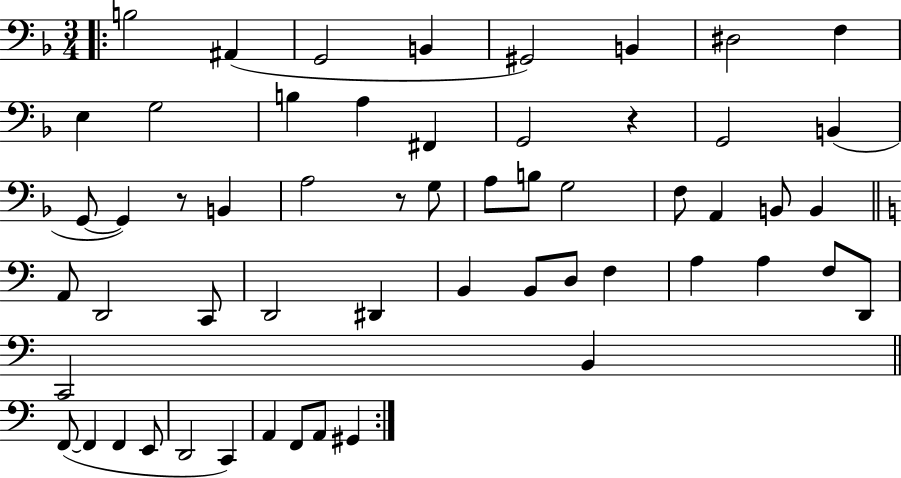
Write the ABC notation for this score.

X:1
T:
M:3/4
L:1/8
K:F clef=bass
|: =B,4 (^A,,2 | G,,4 =B,,2 | ^G,,4) =B,,2 | ^D,4 F,2 |
E,2 G,4 | =B,2 A,2 ^F,,2 | G,,4 z2 | G,,4 (=B,,2 |
G,,- G,,2) z =B,,2 | A,4 z G, | A, =B, G,4 | F, A,,2 =B,, =B,,2 ||
K:Am clef=bass
A,, D,,4 C,, | D,,4 ^D,,2 | B,,2 B,, D, F,2 | A,2 A,2 F, D,, |
C,,4 B,,2 ||
K:Am clef=bass
(F,,- F,,2 F,,2 E,, | D,,4 C,,2) | A,,2 F,, A,, ^G,,2 :|